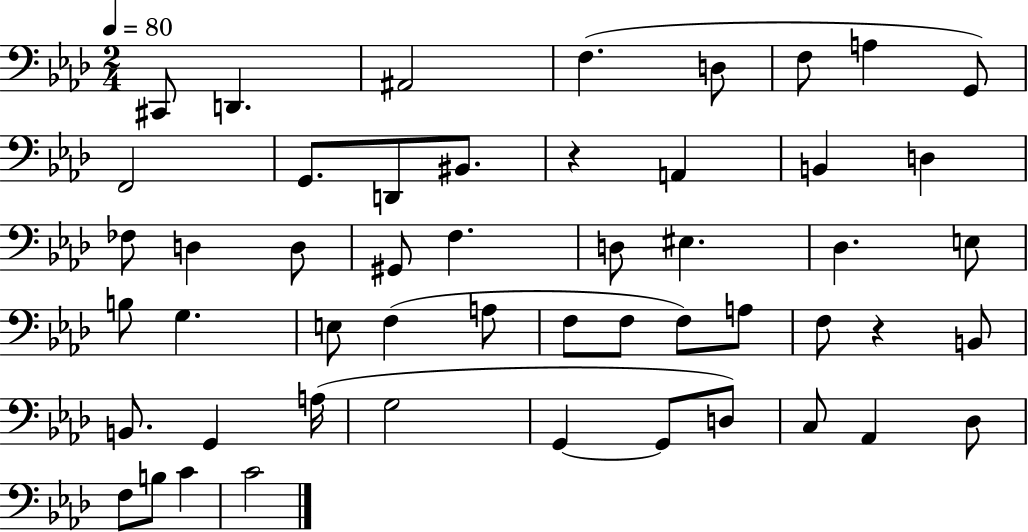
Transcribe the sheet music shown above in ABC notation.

X:1
T:
M:2/4
L:1/8
Q:1/4=80
K:Ab clef=bass
^C,, =D,,3 | ^A,,4 | (F,3 =D, | F, =A,2 G,,) |
F,,4 | G,,3/2 =D,, ^B,,3/2 | z2 =A,,2 | =B,,2 =D,2 |
_F, =D,2 =D, | ^G,, F,3 | =D, ^E,3 | D,3 =E, |
=B, G,3 | =E, (F,2 =A, | F, F, F,) =A, | F, z2 =B,, |
=B,,3/2 G,,2 (=A,/2 | G,4 | G,,2- G,, =D,) | C, A,,2 D, |
F, =B, C2 | C4 |]